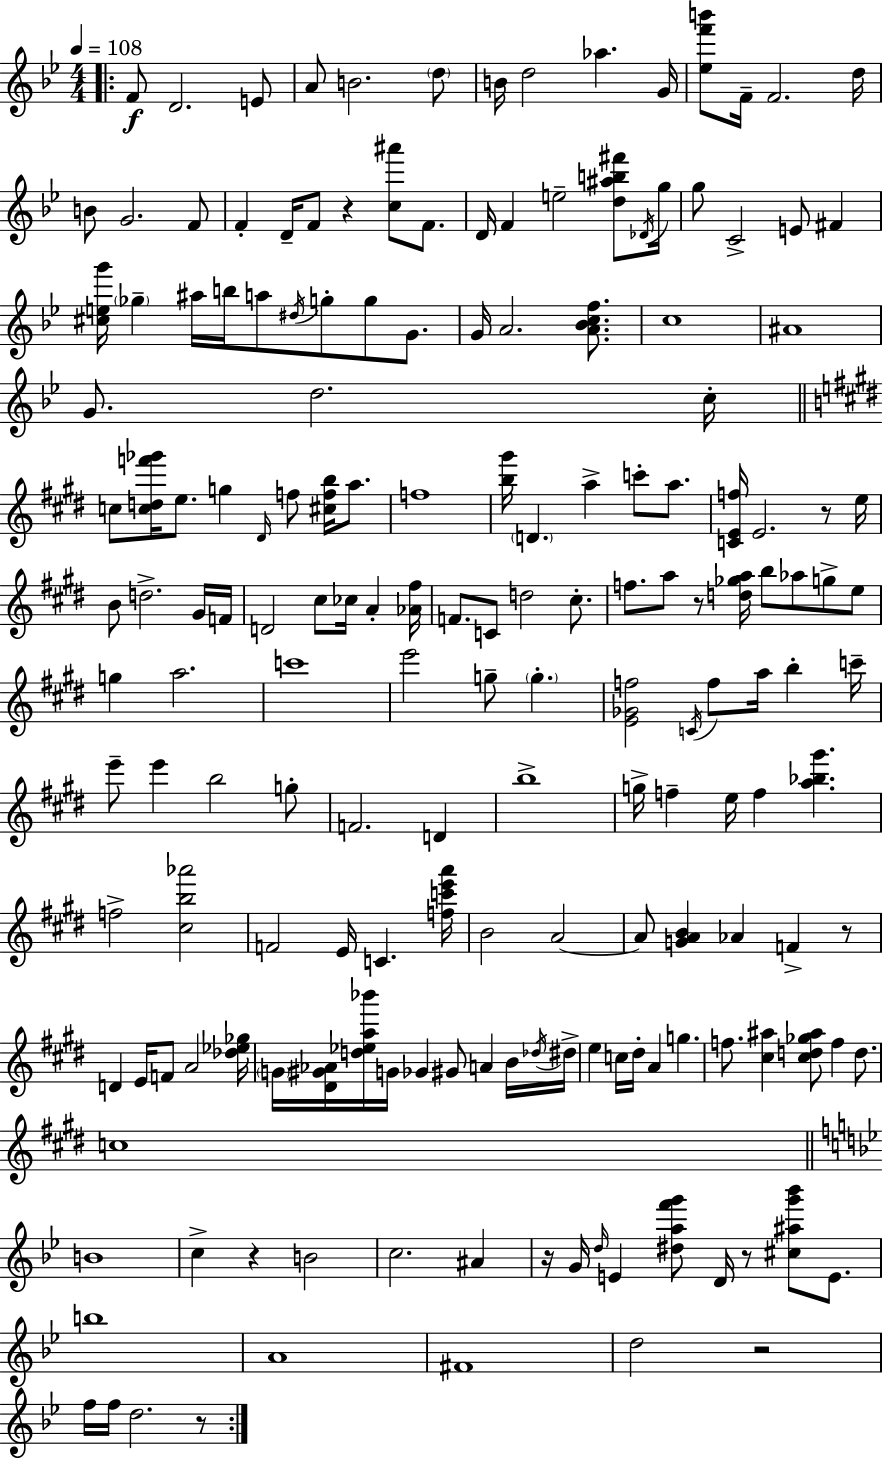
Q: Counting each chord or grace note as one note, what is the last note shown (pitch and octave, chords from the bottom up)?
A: D5